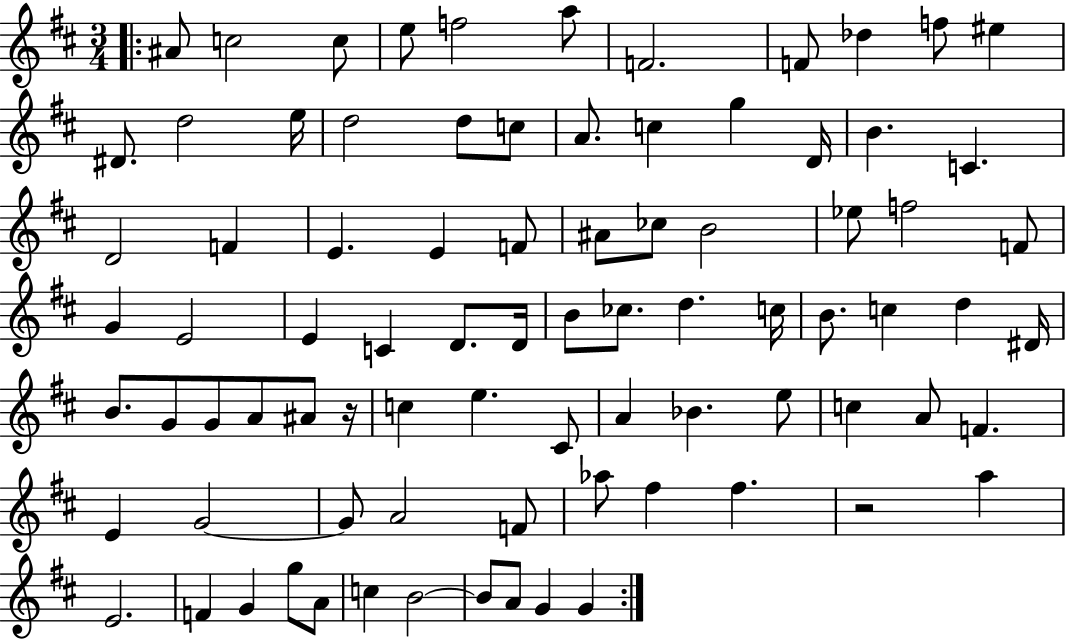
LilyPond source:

{
  \clef treble
  \numericTimeSignature
  \time 3/4
  \key d \major
  \repeat volta 2 { \bar ".|:" ais'8 c''2 c''8 | e''8 f''2 a''8 | f'2. | f'8 des''4 f''8 eis''4 | \break dis'8. d''2 e''16 | d''2 d''8 c''8 | a'8. c''4 g''4 d'16 | b'4. c'4. | \break d'2 f'4 | e'4. e'4 f'8 | ais'8 ces''8 b'2 | ees''8 f''2 f'8 | \break g'4 e'2 | e'4 c'4 d'8. d'16 | b'8 ces''8. d''4. c''16 | b'8. c''4 d''4 dis'16 | \break b'8. g'8 g'8 a'8 ais'8 r16 | c''4 e''4. cis'8 | a'4 bes'4. e''8 | c''4 a'8 f'4. | \break e'4 g'2~ | g'8 a'2 f'8 | aes''8 fis''4 fis''4. | r2 a''4 | \break e'2. | f'4 g'4 g''8 a'8 | c''4 b'2~ | b'8 a'8 g'4 g'4 | \break }
}